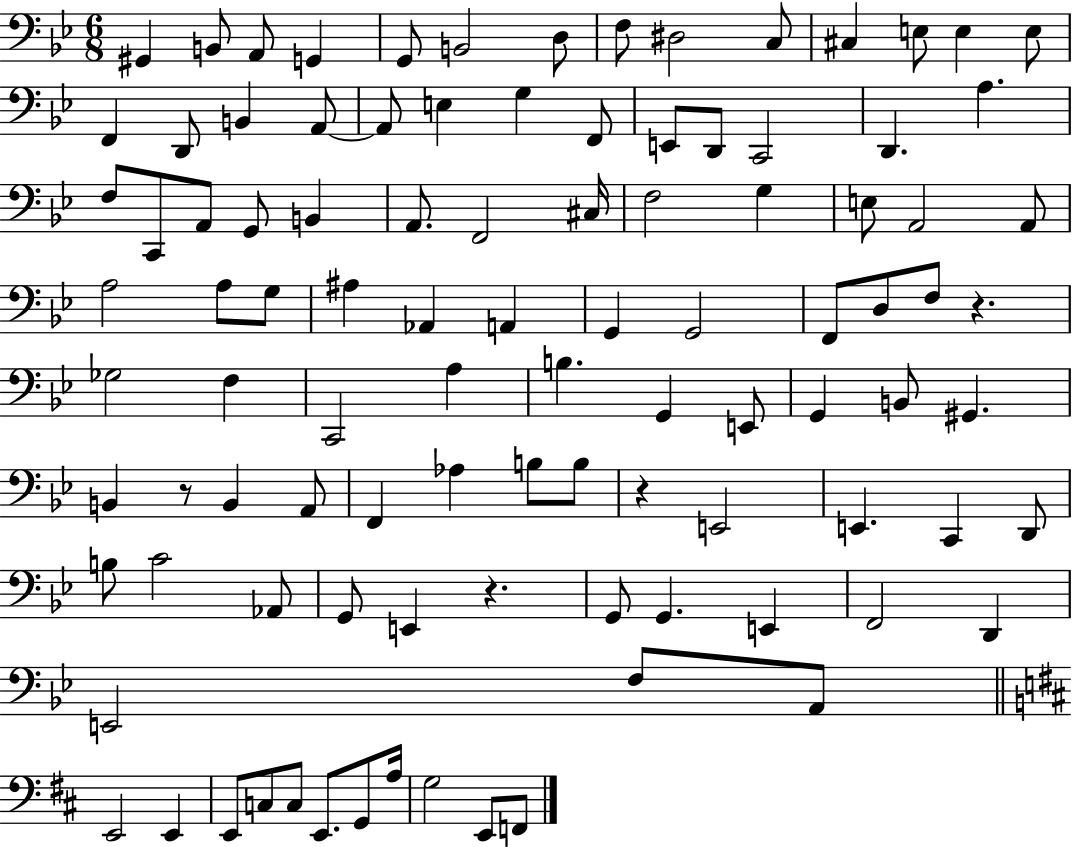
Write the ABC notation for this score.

X:1
T:
M:6/8
L:1/8
K:Bb clef=bass
^G,,2 =B,, A,, =G,,2 | G,, =B,,4 D, | F, ^D,4 C, | ^C,2 =E, =E,2 =E, |
F,,2 D,, =B,,2 A,,- | A,, =E,2 G,2 F,, | =E,, D,, C,,4 | D,,3 A,3 |
F, C,, A,, G,, =B,,2 | A,,3/2 F,,4 ^C,/2 | F,4 G,2 | =E, A,,4 A,, |
A,4 A, G, | ^A,2 _A,,2 =A,,2 | G,,2 G,,4 | F,, D, F, z3 |
_G,4 F,2 | C,,4 A,2 | =B,3 G,,2 =E,, | G,,2 =B,, ^G,,3 |
=B,,2 z =B,,2 A,, | F,,2 _A,2 =B, =B, | z2 =E,,4 | =E,,3 C,,2 D,, |
=B, C4 _A,, | G,, =E,,2 z3 | G,, G,,3 =E,,2 | F,,4 D,,2 |
=E,,4 F, A,, ||
K:Bm clef=bass
E,,4 E,,2 | E,, =C, =C, E,,3/2 G,, A,/2 | G,4 E,, =F,, |]